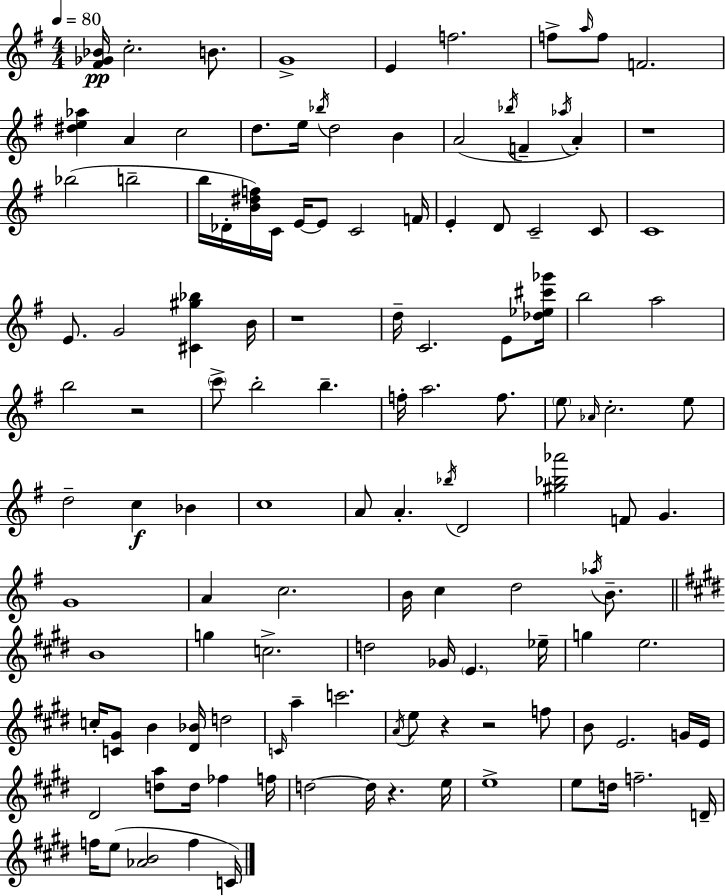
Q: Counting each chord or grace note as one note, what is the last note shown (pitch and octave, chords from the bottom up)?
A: C4